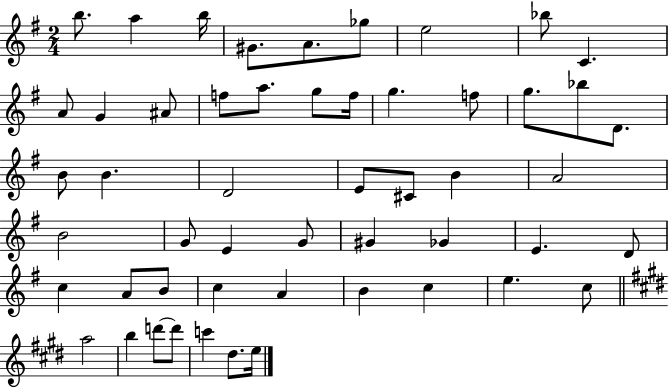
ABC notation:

X:1
T:
M:2/4
L:1/8
K:G
b3/2 a2 b/2 | ^G3/2 A3/2 _g | e4 | _b C3 |
A G2 ^A | =f a3/2 g =f/2 | g3 =f | g3/2 _b D3/2 |
B B3 | D4 | E ^C B2 | A4 |
B4 | G E2 G | ^G2 _G2 | E3 D |
c2 A B | c2 A2 | B2 c2 | e3 c ||
K:E
a4 | b2 =d'- =d' | =c'2 d3/2 e/2 |]